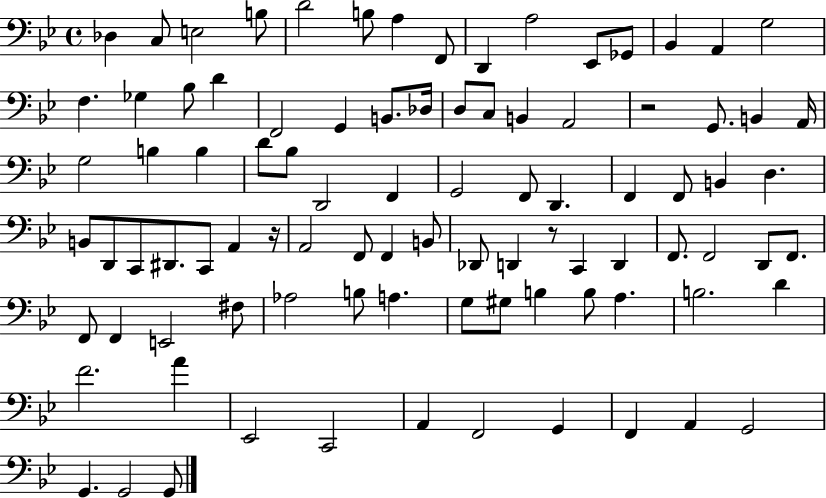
Db3/q C3/e E3/h B3/e D4/h B3/e A3/q F2/e D2/q A3/h Eb2/e Gb2/e Bb2/q A2/q G3/h F3/q. Gb3/q Bb3/e D4/q F2/h G2/q B2/e. Db3/s D3/e C3/e B2/q A2/h R/h G2/e. B2/q A2/s G3/h B3/q B3/q D4/e Bb3/e D2/h F2/q G2/h F2/e D2/q. F2/q F2/e B2/q D3/q. B2/e D2/e C2/e D#2/e. C2/e A2/q R/s A2/h F2/e F2/q B2/e Db2/e D2/q R/e C2/q D2/q F2/e. F2/h D2/e F2/e. F2/e F2/q E2/h F#3/e Ab3/h B3/e A3/q. G3/e G#3/e B3/q B3/e A3/q. B3/h. D4/q F4/h. A4/q Eb2/h C2/h A2/q F2/h G2/q F2/q A2/q G2/h G2/q. G2/h G2/e